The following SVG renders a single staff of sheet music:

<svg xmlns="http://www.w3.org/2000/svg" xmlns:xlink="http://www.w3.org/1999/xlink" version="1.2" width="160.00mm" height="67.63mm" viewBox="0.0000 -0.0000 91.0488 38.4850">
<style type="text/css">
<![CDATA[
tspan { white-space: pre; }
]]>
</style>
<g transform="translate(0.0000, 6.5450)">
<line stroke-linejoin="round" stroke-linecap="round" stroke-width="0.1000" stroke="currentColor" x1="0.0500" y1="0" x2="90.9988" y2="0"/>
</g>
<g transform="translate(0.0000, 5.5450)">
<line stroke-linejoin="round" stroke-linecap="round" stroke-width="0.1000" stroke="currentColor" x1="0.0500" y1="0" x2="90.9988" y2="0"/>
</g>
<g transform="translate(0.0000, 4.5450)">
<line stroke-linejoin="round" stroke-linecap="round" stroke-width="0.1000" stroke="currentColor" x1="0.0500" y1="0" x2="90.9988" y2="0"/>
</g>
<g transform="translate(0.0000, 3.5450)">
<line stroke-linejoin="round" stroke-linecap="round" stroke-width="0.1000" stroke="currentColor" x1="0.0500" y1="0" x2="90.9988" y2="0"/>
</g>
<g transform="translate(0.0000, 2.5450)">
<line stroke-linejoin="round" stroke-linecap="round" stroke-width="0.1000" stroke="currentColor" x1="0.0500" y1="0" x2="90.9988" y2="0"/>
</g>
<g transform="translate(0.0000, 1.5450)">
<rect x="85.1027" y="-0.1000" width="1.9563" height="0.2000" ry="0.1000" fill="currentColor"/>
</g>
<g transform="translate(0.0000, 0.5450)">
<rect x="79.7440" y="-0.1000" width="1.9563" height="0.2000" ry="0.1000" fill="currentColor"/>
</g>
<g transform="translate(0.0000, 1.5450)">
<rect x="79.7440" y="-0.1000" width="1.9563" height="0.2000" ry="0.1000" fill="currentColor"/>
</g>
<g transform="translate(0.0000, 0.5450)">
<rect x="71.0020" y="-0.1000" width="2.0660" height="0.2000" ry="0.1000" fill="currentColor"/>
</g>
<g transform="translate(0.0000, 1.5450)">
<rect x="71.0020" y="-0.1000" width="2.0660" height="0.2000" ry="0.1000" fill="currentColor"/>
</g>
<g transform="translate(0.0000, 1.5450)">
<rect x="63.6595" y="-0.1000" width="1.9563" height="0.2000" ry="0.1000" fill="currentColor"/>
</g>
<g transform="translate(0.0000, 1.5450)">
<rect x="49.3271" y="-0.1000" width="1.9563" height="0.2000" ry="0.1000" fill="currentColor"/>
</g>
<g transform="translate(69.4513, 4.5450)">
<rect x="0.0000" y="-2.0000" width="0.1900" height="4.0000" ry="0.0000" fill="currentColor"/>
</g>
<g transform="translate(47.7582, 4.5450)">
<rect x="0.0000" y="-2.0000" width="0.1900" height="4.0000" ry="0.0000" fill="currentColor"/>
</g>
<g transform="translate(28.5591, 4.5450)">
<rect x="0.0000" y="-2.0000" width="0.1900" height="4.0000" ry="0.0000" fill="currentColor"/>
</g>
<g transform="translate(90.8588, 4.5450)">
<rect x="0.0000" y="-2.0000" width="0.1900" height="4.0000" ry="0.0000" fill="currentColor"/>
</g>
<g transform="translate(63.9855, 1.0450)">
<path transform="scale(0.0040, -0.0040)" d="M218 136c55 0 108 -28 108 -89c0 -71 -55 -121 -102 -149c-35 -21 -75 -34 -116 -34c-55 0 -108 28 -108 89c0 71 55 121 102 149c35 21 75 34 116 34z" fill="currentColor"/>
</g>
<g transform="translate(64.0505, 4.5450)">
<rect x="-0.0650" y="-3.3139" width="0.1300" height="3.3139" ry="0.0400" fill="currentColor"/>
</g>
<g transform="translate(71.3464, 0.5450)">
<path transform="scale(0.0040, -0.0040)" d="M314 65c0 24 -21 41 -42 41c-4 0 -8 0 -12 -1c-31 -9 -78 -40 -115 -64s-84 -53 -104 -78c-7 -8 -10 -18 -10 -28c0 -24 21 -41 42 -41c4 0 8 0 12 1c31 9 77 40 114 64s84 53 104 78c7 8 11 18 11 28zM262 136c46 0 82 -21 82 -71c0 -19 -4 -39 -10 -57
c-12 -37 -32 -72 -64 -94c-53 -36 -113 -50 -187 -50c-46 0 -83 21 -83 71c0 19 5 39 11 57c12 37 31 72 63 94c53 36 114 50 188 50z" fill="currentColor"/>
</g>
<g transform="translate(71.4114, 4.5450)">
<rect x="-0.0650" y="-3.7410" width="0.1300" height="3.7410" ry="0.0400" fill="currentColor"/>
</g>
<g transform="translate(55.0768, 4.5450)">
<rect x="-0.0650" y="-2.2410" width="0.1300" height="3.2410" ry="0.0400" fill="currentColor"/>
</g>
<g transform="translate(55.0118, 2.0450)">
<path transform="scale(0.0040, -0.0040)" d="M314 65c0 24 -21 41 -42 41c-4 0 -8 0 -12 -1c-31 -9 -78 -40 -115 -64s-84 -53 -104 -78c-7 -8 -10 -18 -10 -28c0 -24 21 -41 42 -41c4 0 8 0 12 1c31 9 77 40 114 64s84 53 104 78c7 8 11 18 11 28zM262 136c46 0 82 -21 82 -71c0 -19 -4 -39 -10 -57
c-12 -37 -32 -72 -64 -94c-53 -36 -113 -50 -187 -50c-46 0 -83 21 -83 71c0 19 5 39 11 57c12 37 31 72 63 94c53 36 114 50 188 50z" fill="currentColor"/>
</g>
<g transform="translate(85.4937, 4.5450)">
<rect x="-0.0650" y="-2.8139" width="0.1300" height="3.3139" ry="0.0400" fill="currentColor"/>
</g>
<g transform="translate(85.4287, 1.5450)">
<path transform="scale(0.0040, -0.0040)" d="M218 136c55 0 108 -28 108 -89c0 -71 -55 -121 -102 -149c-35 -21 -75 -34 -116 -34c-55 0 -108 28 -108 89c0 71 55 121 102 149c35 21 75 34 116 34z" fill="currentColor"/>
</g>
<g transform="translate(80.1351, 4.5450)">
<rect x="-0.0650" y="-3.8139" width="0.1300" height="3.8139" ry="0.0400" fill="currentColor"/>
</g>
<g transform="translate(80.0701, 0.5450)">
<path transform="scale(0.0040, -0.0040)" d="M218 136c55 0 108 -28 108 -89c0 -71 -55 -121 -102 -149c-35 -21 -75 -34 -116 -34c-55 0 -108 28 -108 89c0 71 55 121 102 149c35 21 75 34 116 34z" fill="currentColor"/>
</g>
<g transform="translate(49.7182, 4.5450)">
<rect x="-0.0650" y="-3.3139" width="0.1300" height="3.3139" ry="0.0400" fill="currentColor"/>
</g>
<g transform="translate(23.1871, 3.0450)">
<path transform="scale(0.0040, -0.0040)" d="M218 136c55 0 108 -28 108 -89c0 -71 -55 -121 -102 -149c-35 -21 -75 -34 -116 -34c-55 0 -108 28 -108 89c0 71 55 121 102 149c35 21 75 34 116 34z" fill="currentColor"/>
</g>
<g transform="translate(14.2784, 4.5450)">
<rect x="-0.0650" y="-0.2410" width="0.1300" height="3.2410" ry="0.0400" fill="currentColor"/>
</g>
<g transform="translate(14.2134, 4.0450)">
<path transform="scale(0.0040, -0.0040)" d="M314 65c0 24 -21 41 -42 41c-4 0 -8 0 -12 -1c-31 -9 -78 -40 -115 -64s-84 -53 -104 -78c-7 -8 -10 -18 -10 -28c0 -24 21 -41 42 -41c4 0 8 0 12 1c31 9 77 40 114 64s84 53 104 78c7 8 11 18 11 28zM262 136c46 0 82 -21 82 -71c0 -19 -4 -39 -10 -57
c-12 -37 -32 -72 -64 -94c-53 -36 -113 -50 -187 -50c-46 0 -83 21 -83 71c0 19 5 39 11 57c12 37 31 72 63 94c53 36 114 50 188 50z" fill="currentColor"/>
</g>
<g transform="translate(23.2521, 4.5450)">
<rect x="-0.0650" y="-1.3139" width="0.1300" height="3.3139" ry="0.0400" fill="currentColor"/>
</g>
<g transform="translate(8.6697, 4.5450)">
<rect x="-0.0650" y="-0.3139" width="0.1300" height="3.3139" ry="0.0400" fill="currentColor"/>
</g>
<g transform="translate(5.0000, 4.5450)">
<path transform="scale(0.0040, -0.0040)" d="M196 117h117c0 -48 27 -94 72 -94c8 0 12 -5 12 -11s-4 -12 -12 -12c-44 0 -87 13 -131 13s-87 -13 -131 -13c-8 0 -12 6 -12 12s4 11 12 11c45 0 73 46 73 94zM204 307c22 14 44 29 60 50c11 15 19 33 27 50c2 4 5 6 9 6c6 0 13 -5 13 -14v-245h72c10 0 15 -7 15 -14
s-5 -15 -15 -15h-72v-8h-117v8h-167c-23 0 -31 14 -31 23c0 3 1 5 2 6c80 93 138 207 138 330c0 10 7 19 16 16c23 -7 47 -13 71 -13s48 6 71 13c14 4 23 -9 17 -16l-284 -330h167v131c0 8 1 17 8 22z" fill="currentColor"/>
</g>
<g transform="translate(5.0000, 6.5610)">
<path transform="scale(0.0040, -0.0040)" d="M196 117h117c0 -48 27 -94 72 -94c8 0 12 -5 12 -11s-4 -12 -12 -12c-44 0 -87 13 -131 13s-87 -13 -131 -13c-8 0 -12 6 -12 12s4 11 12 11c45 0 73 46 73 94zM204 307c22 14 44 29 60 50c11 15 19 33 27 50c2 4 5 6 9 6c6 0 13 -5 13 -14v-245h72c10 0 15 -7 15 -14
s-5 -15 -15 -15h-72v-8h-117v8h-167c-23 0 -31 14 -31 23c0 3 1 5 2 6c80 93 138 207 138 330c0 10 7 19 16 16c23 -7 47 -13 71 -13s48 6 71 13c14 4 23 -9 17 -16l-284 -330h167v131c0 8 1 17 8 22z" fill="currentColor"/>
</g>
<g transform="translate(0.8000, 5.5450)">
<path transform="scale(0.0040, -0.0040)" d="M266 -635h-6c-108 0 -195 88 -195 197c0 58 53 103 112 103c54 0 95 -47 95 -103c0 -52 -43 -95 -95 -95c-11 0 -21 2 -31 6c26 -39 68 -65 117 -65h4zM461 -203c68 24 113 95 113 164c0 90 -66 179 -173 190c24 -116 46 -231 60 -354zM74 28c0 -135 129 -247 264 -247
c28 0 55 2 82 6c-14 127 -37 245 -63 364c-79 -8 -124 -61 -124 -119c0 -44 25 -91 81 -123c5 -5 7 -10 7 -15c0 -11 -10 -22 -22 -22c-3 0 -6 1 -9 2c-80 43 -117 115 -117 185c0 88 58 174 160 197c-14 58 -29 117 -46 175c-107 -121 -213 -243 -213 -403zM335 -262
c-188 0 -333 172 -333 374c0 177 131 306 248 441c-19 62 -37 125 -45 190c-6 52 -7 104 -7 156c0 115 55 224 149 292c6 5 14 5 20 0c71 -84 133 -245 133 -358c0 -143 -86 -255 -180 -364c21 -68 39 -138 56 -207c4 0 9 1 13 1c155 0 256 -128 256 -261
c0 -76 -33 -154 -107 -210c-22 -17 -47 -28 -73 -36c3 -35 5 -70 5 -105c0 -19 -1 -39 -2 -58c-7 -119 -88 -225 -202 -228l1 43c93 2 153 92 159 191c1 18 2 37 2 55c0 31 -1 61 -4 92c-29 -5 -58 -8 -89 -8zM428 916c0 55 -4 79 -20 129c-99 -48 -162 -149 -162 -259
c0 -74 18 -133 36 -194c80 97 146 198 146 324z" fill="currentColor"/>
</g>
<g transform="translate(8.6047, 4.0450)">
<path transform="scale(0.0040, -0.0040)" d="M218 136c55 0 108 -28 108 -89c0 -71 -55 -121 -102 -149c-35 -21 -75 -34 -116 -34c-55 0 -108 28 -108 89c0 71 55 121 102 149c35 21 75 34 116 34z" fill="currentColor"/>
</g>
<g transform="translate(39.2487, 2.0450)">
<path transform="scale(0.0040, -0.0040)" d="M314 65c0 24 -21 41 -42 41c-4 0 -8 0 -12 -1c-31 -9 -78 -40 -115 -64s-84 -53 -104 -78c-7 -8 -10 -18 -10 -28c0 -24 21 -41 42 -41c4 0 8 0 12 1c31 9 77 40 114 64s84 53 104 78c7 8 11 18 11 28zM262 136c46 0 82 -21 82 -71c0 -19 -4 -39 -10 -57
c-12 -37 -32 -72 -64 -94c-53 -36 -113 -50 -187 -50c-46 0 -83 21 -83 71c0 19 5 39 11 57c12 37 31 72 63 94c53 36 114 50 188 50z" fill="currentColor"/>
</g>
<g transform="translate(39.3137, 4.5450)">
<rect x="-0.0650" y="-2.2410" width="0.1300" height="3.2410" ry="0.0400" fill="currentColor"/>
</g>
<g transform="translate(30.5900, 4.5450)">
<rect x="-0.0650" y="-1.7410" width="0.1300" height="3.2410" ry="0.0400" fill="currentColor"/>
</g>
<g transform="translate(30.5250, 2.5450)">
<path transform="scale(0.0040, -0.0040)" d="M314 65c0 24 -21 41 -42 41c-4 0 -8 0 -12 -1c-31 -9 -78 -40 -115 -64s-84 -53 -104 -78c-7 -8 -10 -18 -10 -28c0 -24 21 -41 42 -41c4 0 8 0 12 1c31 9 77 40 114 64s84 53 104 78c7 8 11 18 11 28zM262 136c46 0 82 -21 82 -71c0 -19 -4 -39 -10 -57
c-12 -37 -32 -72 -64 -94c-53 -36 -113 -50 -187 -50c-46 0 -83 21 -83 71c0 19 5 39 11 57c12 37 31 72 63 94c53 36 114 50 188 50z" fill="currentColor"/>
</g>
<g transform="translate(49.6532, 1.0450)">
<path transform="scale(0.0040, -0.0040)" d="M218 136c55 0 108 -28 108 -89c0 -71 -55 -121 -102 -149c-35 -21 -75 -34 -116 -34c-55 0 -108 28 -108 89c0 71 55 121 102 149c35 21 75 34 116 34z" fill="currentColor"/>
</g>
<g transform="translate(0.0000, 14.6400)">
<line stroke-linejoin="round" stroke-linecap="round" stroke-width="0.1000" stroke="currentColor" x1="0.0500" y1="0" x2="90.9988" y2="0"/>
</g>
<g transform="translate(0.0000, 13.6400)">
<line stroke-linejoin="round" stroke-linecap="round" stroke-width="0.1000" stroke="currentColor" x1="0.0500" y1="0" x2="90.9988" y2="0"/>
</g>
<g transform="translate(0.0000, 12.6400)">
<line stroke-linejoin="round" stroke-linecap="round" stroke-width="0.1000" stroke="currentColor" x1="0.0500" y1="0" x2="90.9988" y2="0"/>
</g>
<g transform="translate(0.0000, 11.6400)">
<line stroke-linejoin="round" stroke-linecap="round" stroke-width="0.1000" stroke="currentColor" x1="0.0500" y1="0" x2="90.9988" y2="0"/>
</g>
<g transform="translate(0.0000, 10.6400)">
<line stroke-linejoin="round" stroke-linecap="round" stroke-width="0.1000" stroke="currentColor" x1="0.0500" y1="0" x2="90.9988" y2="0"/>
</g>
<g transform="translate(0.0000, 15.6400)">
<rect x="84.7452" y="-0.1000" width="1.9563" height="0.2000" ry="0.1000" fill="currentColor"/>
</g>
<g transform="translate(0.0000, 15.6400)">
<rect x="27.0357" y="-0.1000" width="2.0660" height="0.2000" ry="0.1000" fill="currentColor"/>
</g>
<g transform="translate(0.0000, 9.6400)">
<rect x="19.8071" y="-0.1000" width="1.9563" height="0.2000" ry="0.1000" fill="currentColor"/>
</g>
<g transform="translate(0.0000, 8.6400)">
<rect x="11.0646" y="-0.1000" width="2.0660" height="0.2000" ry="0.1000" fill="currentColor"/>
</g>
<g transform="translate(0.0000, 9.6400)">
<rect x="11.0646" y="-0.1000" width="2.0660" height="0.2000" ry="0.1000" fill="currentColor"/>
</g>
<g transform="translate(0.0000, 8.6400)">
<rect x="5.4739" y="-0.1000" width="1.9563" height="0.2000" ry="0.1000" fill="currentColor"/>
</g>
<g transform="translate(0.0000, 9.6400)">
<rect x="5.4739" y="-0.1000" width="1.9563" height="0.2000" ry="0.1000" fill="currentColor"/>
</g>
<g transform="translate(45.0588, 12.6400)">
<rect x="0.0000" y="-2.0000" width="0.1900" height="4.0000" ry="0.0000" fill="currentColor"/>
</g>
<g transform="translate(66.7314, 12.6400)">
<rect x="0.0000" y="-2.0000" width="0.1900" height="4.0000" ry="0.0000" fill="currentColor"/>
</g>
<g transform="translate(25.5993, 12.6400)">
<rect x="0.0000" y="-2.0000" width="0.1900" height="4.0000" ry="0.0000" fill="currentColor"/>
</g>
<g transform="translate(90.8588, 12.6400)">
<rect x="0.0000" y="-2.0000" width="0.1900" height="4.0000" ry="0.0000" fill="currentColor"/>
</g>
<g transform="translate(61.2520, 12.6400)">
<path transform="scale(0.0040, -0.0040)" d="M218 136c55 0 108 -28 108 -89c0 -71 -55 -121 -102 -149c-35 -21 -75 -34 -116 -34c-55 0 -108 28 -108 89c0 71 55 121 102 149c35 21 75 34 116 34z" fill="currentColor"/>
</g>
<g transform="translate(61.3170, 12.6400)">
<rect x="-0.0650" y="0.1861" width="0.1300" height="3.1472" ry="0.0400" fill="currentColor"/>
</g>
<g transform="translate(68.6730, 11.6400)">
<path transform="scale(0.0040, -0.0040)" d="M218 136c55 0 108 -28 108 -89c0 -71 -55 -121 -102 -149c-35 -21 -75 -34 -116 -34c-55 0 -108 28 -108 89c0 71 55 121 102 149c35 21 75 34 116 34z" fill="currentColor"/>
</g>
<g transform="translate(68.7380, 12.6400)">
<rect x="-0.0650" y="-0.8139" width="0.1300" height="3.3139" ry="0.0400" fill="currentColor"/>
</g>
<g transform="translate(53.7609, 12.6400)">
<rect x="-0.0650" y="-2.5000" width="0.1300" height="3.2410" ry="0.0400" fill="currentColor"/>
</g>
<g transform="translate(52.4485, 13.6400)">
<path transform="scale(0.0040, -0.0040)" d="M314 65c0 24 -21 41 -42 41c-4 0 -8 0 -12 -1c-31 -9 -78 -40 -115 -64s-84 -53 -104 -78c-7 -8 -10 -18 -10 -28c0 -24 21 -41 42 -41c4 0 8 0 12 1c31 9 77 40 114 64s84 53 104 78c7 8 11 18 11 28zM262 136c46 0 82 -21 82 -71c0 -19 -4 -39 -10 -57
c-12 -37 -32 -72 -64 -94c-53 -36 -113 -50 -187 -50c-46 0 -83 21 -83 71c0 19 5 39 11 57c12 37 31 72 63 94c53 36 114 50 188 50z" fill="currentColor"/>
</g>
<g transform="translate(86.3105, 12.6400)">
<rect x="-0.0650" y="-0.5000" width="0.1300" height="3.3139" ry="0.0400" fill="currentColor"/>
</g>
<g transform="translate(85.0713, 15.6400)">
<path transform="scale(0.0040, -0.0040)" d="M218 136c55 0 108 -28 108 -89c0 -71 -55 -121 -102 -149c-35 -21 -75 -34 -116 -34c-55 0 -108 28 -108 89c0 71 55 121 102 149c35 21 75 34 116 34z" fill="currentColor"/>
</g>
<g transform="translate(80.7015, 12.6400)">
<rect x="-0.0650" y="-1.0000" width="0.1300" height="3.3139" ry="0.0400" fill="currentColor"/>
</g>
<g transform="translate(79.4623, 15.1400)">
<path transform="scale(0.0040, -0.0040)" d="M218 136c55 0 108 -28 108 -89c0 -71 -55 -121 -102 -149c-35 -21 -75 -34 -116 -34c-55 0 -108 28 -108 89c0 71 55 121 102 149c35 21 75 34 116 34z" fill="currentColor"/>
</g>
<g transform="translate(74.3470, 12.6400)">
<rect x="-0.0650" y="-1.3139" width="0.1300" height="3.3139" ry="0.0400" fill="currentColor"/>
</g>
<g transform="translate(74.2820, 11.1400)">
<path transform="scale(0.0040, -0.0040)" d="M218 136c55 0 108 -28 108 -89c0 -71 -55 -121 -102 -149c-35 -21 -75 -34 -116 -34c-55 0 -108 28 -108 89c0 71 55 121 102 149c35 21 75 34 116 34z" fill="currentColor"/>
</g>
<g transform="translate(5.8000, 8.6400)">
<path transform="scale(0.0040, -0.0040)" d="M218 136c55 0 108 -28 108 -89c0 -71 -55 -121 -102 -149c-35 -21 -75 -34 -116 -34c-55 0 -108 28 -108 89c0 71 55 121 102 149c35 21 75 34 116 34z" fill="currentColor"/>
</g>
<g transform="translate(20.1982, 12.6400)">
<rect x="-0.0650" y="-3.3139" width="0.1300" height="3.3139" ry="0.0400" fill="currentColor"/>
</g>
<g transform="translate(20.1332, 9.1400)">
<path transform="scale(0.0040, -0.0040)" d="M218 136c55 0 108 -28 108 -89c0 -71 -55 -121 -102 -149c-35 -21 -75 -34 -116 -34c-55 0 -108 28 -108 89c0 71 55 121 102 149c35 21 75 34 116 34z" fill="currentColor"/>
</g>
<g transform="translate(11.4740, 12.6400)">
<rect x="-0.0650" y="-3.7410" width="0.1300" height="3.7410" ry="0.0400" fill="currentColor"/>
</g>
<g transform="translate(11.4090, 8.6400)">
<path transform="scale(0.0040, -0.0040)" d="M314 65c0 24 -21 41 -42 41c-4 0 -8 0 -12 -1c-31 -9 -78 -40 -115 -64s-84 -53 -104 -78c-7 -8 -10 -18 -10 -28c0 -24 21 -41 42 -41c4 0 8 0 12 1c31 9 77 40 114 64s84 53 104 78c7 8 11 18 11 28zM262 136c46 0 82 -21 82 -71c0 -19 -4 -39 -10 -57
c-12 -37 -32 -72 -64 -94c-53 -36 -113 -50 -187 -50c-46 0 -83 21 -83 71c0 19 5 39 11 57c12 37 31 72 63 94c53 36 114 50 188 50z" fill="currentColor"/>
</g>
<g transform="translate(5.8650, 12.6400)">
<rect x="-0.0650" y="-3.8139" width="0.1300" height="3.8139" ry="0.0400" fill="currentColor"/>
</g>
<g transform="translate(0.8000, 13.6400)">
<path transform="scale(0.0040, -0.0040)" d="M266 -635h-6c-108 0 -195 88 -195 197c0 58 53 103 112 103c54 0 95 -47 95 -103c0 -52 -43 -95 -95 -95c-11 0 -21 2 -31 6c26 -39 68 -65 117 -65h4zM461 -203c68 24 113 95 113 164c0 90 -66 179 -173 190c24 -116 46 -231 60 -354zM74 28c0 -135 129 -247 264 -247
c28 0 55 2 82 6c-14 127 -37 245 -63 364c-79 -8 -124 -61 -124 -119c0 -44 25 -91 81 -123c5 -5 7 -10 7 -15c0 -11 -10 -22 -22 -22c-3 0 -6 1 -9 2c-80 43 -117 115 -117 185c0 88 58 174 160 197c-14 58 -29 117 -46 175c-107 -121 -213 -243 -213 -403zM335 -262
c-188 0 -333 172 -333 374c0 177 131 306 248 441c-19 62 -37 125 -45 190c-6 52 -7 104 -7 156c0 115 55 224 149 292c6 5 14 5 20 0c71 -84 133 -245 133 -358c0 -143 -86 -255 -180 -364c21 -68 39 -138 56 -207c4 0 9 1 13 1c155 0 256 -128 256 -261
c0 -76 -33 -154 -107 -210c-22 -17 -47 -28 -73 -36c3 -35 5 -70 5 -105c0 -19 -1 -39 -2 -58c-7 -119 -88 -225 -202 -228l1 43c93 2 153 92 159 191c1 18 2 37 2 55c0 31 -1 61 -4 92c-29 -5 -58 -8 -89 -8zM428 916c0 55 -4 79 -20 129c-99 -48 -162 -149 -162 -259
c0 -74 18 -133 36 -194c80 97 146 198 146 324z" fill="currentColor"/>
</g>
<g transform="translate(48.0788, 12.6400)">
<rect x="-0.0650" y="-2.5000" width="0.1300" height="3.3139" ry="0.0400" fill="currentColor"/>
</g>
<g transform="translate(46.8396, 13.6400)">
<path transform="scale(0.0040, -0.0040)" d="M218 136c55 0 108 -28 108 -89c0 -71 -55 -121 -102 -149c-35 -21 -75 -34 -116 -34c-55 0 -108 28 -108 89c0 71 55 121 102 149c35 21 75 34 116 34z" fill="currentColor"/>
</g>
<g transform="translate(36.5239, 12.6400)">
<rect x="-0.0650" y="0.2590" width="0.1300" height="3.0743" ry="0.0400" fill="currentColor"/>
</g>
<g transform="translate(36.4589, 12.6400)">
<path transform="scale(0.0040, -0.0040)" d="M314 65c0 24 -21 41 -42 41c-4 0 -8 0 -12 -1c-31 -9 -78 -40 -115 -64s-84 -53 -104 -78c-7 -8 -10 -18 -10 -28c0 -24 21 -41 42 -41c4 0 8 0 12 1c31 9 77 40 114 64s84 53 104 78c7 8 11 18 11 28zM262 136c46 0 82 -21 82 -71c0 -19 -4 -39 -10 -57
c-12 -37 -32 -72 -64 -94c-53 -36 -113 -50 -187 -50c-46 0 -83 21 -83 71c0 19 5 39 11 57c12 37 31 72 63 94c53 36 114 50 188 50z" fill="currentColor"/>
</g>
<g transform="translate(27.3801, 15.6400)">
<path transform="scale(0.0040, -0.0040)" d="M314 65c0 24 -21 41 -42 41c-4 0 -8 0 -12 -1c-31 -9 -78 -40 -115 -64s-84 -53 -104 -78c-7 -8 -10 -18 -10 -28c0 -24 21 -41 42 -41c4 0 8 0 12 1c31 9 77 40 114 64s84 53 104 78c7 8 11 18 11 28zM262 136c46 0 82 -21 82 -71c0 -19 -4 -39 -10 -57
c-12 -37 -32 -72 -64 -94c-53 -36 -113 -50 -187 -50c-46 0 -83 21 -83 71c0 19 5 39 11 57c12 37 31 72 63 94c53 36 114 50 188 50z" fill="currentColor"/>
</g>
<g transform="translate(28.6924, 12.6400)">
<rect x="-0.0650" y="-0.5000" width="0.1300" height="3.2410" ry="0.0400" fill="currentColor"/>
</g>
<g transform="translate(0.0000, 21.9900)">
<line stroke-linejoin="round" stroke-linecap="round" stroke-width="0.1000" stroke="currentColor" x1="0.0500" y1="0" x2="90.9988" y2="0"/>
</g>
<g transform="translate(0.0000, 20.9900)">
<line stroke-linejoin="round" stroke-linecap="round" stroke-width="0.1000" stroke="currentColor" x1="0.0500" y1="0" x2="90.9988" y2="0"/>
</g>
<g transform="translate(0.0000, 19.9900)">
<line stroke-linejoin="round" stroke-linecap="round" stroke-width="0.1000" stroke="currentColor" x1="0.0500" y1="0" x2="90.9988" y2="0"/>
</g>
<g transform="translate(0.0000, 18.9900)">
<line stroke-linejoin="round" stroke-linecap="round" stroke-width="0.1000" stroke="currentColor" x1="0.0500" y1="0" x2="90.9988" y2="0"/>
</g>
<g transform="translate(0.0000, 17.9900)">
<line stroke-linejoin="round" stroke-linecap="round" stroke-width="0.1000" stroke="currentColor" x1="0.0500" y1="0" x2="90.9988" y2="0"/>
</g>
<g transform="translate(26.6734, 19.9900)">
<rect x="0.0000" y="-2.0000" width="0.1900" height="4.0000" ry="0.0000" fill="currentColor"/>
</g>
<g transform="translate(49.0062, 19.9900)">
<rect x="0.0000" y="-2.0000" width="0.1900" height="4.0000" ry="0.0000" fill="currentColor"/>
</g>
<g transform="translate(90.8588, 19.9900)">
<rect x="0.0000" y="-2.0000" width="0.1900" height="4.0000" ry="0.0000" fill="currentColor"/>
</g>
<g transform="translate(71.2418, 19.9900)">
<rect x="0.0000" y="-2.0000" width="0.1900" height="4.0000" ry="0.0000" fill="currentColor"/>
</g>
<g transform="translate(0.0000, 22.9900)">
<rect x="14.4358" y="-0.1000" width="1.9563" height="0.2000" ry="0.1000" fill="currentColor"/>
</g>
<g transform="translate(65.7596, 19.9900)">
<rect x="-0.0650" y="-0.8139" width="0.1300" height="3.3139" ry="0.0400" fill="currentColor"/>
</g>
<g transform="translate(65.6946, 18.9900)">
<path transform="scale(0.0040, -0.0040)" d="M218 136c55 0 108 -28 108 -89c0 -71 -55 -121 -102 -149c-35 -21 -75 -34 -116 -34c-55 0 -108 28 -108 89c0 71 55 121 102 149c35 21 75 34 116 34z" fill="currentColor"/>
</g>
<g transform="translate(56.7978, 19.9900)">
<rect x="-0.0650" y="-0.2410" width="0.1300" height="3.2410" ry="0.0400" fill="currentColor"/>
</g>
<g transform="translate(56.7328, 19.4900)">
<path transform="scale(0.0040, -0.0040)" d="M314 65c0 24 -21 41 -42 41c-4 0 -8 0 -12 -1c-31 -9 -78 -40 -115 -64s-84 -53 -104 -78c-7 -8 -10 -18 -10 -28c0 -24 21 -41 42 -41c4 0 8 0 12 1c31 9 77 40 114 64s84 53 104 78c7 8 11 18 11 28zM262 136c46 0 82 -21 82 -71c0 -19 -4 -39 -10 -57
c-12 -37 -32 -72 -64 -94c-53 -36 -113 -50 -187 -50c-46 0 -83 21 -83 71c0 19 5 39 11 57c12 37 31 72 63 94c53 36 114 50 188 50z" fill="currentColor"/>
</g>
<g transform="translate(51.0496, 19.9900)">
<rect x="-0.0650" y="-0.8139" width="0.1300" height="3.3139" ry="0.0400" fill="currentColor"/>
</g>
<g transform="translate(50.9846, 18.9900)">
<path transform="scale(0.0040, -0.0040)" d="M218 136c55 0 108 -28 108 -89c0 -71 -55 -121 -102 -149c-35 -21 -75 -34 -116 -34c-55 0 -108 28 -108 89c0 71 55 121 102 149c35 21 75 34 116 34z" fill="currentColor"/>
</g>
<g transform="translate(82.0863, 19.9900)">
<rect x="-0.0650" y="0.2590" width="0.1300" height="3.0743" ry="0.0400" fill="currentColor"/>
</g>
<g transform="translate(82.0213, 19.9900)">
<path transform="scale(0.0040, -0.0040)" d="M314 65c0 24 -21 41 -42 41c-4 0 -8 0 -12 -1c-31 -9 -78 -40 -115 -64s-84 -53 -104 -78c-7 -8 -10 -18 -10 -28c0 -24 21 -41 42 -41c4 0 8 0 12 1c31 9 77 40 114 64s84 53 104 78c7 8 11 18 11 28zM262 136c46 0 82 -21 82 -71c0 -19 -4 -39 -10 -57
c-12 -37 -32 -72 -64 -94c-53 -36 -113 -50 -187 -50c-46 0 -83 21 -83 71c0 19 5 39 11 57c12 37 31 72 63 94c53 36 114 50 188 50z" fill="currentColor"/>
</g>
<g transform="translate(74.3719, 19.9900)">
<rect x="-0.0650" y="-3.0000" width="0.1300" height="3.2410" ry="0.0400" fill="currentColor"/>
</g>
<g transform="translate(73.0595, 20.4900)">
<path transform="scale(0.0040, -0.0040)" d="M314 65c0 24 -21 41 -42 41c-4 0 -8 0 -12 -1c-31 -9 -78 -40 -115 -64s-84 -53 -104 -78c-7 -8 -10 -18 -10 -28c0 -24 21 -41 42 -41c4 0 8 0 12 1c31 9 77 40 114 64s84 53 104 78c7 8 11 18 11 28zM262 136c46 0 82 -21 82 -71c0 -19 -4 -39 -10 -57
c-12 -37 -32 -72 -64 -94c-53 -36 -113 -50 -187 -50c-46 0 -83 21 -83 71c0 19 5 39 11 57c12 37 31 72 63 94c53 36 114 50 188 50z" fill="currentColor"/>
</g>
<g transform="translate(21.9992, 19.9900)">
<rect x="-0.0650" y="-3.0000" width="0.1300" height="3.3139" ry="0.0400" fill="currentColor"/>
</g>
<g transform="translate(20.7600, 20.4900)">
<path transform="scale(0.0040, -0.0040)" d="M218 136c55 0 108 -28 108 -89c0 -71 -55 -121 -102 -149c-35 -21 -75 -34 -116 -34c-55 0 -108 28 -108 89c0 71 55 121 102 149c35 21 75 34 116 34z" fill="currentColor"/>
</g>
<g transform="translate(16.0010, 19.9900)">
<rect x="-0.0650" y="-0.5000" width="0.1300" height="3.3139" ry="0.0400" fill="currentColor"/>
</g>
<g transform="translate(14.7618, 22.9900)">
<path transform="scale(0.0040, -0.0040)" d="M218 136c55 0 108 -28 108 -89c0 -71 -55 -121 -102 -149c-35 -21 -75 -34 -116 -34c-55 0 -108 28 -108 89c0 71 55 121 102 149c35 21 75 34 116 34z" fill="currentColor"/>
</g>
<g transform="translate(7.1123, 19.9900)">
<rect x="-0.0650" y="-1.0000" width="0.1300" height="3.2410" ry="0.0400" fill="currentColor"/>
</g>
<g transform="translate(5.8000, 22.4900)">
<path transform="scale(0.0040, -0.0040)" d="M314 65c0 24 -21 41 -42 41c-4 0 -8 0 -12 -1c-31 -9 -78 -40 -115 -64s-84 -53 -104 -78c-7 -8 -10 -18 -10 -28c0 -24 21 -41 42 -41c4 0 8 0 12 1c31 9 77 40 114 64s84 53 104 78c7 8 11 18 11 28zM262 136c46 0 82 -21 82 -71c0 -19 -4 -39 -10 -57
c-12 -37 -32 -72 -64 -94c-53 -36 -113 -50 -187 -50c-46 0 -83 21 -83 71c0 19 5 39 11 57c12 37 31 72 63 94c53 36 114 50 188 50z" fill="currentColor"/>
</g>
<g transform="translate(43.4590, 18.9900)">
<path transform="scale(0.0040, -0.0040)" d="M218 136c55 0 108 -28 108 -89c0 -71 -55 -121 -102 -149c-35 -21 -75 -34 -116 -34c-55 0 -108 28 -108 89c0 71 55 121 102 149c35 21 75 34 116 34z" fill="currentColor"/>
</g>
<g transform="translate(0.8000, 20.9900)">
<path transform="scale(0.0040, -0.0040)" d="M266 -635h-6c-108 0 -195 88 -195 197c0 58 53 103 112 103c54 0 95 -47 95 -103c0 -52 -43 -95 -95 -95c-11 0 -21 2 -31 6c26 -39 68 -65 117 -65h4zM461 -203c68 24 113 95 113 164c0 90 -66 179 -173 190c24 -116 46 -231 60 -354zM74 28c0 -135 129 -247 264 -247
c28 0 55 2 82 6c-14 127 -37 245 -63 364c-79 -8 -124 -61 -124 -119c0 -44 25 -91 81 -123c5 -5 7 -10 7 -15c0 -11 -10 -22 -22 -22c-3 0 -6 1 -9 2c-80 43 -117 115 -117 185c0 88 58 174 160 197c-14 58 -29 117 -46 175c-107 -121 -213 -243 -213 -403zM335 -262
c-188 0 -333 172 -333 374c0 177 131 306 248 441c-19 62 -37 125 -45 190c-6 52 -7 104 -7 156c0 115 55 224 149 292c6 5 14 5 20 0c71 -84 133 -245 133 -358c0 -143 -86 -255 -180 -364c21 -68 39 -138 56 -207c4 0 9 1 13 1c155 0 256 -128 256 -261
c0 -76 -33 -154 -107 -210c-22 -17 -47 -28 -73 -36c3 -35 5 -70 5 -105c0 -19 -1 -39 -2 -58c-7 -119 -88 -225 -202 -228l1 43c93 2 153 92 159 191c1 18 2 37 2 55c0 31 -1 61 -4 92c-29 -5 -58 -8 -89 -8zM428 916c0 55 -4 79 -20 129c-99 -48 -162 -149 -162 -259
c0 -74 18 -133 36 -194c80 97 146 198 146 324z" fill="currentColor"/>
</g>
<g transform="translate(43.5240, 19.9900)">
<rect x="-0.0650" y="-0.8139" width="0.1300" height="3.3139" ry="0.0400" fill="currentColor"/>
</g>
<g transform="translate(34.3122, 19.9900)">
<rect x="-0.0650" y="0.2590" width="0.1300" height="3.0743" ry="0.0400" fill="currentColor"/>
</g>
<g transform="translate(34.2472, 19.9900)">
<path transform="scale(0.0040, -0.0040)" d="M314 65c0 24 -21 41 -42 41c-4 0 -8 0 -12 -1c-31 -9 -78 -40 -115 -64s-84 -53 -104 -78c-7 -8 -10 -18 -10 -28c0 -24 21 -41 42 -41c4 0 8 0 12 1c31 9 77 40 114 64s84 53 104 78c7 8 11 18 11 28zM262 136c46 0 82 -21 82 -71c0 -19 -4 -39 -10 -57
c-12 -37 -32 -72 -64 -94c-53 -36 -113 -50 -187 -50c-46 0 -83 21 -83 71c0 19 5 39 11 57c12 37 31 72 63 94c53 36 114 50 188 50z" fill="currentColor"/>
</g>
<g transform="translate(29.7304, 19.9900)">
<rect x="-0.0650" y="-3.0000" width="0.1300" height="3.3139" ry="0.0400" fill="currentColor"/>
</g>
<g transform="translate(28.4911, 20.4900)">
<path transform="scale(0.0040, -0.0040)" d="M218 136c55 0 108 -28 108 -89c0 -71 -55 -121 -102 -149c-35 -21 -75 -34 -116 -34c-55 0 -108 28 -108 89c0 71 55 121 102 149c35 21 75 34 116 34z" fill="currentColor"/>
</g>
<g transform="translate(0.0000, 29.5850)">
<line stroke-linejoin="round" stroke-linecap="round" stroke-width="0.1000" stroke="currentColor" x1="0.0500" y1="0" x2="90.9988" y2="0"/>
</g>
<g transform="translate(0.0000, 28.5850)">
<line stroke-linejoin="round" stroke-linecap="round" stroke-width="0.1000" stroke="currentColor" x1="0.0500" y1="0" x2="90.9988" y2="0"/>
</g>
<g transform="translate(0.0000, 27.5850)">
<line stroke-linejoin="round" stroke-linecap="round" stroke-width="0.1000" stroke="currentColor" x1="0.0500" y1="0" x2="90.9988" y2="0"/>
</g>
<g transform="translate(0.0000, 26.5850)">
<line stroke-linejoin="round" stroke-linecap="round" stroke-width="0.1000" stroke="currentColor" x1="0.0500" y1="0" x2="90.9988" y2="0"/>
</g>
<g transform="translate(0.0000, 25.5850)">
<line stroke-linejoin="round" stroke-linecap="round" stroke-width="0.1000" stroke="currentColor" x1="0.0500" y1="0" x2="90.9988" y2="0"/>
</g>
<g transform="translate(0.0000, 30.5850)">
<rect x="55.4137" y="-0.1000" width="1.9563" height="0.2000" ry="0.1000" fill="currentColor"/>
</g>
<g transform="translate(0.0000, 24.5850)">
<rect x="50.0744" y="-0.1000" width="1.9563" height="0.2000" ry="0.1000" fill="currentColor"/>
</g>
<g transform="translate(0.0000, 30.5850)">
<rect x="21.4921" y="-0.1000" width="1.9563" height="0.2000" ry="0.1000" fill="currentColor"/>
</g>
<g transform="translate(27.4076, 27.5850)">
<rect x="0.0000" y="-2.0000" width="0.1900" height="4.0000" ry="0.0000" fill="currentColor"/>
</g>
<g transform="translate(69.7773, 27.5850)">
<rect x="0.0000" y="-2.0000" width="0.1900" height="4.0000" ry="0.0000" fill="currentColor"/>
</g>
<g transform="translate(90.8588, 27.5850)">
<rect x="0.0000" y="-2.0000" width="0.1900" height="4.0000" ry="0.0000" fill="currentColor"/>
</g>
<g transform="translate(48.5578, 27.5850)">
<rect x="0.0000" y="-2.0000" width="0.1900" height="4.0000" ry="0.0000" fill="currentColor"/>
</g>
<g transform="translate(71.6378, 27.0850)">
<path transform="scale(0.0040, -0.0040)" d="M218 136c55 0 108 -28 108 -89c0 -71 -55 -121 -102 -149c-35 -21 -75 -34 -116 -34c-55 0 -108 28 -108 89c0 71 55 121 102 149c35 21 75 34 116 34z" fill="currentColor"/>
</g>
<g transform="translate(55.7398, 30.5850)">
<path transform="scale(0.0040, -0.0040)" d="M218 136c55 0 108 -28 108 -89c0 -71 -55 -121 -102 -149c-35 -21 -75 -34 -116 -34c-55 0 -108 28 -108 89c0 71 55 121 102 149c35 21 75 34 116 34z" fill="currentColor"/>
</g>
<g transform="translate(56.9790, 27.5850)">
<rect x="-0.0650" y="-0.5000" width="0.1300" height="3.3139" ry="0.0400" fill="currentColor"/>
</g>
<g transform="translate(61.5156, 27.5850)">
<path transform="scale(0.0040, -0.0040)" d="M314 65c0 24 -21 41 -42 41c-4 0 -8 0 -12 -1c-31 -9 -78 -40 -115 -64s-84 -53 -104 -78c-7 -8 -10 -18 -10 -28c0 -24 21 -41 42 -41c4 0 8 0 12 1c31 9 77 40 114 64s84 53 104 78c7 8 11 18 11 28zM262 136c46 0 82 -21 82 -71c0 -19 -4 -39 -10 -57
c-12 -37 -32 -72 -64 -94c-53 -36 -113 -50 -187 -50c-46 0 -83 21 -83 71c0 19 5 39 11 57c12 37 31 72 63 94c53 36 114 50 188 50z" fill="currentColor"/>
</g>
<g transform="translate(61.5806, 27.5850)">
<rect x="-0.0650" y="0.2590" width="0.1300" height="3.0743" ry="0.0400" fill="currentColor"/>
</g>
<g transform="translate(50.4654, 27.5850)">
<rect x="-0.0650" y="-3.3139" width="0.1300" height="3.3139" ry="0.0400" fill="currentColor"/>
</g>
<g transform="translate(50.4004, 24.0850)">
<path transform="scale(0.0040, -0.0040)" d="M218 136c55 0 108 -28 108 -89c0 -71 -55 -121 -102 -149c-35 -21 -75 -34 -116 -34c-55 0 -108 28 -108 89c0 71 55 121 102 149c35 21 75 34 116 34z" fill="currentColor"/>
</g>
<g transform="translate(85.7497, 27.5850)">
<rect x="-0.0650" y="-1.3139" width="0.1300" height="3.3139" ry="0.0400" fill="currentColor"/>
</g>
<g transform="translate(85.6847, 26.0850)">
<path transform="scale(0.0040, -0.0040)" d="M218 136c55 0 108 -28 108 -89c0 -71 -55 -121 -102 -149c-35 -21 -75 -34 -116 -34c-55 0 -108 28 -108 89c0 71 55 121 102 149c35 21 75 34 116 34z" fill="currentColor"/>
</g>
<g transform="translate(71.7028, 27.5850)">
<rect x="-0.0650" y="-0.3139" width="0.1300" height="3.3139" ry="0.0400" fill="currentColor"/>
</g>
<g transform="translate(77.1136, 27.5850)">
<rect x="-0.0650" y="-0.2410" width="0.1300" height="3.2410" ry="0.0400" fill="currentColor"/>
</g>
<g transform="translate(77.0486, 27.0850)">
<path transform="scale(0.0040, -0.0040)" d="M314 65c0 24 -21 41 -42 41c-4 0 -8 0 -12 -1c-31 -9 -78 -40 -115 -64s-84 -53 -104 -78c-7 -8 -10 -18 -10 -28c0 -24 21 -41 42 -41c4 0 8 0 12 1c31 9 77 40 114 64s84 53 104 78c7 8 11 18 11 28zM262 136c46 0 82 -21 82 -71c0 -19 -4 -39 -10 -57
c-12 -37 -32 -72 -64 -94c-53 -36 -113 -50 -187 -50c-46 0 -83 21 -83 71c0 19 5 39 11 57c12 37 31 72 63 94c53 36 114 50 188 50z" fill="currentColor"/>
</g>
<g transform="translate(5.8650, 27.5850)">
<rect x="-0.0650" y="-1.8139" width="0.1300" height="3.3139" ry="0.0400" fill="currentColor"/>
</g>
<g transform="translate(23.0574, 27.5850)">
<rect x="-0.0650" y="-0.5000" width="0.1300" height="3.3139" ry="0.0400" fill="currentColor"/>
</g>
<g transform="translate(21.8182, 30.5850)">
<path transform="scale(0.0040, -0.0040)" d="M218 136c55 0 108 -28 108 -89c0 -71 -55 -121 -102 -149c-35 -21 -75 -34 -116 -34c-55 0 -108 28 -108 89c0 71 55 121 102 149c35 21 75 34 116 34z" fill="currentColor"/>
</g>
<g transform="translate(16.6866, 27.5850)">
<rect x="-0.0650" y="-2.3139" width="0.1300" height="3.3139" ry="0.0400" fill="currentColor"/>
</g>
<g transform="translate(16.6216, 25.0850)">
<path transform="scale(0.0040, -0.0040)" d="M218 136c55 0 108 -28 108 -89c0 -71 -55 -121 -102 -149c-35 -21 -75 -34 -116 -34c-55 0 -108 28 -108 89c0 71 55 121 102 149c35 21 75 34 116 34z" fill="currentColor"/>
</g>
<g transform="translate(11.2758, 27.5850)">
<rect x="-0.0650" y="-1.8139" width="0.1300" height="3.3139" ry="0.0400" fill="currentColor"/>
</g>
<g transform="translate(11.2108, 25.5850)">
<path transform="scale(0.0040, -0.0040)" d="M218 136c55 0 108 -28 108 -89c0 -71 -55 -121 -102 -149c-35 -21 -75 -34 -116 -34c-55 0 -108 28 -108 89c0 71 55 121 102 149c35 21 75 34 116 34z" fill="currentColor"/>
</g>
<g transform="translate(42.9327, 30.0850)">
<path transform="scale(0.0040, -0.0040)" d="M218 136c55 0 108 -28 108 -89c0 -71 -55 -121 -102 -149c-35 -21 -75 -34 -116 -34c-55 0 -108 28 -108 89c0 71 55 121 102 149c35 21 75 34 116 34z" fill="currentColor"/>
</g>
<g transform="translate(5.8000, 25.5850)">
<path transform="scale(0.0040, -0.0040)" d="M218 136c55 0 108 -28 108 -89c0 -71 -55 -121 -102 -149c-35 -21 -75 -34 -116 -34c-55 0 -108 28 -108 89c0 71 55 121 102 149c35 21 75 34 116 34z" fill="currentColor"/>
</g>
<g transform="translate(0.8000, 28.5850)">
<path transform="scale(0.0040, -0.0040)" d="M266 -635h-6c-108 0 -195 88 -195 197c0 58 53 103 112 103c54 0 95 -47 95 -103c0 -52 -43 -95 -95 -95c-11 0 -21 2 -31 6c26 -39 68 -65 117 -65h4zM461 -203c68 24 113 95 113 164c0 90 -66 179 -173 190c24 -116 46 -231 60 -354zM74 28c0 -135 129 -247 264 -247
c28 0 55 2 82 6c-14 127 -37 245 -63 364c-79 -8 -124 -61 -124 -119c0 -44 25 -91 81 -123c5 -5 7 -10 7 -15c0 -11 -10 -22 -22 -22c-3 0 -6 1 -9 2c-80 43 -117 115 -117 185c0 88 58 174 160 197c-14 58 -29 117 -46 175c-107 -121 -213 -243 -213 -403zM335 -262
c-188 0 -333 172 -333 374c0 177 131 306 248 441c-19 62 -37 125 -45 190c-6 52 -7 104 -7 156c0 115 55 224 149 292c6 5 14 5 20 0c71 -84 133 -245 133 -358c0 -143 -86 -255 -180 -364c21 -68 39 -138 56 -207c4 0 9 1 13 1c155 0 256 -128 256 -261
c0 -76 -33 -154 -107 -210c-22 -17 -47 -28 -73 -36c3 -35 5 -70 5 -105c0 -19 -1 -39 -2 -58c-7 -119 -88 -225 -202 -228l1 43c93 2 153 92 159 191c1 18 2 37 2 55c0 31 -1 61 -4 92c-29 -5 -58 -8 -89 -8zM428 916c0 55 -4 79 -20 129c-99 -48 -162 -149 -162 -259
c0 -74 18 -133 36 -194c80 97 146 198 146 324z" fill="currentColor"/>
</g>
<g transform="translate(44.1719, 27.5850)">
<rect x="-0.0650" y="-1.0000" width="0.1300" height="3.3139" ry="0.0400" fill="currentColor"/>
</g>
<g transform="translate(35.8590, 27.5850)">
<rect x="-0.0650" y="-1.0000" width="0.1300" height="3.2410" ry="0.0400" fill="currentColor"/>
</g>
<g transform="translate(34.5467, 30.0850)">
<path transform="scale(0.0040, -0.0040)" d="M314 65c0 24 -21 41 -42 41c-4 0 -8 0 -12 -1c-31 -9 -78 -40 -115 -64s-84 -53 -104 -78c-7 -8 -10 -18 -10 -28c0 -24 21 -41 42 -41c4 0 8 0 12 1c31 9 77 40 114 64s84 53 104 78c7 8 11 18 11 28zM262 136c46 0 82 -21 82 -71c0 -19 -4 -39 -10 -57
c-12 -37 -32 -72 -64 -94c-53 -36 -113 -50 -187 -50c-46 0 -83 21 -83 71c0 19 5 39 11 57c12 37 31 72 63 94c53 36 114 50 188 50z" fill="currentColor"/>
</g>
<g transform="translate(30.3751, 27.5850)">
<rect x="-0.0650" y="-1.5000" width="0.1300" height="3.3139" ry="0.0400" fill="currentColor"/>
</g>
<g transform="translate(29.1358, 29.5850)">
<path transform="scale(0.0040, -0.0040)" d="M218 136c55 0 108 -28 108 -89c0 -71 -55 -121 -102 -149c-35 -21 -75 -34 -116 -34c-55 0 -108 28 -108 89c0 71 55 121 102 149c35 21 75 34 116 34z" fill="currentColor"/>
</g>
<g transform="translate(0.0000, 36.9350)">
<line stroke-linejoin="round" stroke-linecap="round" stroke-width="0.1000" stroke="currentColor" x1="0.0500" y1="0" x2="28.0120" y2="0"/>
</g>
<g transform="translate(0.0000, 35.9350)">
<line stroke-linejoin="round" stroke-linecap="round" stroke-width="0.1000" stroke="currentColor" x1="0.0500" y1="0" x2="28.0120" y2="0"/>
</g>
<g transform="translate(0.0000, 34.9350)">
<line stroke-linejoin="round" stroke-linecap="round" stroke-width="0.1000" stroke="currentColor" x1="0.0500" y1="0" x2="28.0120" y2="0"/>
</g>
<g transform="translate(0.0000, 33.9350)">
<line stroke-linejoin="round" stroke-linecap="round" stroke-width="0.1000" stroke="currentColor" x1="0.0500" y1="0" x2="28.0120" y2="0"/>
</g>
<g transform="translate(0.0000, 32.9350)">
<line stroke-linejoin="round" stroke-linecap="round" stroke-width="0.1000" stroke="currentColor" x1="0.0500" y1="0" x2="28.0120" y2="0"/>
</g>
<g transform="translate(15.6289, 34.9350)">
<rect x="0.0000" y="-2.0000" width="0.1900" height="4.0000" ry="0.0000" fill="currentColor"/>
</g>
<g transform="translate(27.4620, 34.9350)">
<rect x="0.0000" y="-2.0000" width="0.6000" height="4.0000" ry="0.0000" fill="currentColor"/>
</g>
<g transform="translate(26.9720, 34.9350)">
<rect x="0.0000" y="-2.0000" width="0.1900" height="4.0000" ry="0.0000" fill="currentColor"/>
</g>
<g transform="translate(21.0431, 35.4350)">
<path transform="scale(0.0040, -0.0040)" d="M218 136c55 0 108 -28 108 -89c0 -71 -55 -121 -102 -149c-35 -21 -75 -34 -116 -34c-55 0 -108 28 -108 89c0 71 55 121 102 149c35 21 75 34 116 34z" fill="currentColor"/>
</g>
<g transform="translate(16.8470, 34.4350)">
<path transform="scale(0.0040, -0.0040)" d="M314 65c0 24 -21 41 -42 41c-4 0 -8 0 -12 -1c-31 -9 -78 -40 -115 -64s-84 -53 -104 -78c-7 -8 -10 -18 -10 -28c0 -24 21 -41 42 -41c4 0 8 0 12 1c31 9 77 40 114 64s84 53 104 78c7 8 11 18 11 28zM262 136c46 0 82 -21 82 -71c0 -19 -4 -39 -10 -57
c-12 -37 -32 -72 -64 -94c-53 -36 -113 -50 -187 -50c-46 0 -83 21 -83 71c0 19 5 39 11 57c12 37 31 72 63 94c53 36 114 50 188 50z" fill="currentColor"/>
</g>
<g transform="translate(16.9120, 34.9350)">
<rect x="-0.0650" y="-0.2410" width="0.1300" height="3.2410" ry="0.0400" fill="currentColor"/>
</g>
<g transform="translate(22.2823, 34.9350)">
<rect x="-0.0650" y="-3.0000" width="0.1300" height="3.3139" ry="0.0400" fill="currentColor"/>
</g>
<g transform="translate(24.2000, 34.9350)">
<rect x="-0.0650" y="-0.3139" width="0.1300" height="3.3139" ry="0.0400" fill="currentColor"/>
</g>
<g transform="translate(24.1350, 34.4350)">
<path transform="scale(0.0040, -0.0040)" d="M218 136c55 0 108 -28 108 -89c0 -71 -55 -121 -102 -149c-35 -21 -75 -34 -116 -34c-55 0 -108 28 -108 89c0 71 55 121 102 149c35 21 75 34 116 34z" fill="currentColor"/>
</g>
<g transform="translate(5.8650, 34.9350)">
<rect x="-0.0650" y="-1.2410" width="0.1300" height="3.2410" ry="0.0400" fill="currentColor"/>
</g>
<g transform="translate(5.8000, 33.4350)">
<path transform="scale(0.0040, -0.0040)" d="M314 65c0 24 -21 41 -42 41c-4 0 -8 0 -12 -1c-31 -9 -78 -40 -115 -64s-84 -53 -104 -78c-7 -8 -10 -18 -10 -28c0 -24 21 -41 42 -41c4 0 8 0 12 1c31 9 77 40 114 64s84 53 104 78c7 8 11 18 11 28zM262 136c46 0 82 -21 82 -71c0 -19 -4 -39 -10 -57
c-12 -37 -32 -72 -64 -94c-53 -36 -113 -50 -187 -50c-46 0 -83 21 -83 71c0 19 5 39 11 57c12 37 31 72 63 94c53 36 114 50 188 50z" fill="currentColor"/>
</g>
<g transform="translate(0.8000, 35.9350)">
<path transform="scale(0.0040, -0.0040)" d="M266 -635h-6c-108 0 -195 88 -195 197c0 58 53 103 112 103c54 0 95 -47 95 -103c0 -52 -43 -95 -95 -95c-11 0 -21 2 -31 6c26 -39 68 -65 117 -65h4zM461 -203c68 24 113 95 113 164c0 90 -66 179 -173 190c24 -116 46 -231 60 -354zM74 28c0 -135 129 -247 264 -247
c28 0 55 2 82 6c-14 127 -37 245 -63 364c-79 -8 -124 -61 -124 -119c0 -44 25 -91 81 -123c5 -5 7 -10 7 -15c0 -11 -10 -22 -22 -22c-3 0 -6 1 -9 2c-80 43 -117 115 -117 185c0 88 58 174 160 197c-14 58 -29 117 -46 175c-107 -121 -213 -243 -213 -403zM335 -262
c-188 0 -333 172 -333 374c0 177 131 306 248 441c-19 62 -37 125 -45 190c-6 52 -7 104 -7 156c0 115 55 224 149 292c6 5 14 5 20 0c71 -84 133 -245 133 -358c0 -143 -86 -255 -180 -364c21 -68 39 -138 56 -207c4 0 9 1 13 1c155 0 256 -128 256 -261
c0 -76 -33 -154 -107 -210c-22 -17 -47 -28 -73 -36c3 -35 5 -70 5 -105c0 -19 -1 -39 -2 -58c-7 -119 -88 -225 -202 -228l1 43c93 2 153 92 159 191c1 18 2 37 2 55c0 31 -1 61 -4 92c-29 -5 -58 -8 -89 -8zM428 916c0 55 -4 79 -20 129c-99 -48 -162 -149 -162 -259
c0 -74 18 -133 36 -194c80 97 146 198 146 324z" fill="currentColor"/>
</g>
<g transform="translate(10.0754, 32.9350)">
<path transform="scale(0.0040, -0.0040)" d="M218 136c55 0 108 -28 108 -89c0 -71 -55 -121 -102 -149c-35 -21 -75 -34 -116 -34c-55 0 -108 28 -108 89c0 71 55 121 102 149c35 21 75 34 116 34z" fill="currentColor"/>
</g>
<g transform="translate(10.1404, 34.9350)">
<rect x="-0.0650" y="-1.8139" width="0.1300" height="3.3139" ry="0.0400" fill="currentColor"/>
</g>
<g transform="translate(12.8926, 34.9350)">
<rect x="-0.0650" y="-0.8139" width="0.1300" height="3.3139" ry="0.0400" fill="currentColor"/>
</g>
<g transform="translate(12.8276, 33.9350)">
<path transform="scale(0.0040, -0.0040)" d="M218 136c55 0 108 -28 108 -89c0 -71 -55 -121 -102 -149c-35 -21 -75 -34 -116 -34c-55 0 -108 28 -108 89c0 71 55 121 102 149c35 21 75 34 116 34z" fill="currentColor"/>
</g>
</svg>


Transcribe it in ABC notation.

X:1
T:
M:4/4
L:1/8
K:C
c2 c4 e2 | f4 g4 | b2 g4 b2 | c'4 c'2 a2 |
c'2 c'4 b2 | C4 B4 | G2 G4 B2 | d2 e2 D2 C2 |
D4 C2 A2 | A2 B4 d2 | d2 c4 d2 | A4 B4 |
f2 f2 g2 C2 | E2 D4 D2 | b2 C2 B4 | c2 c4 e2 |
e4 f2 d2 | c4 A2 c2 |]